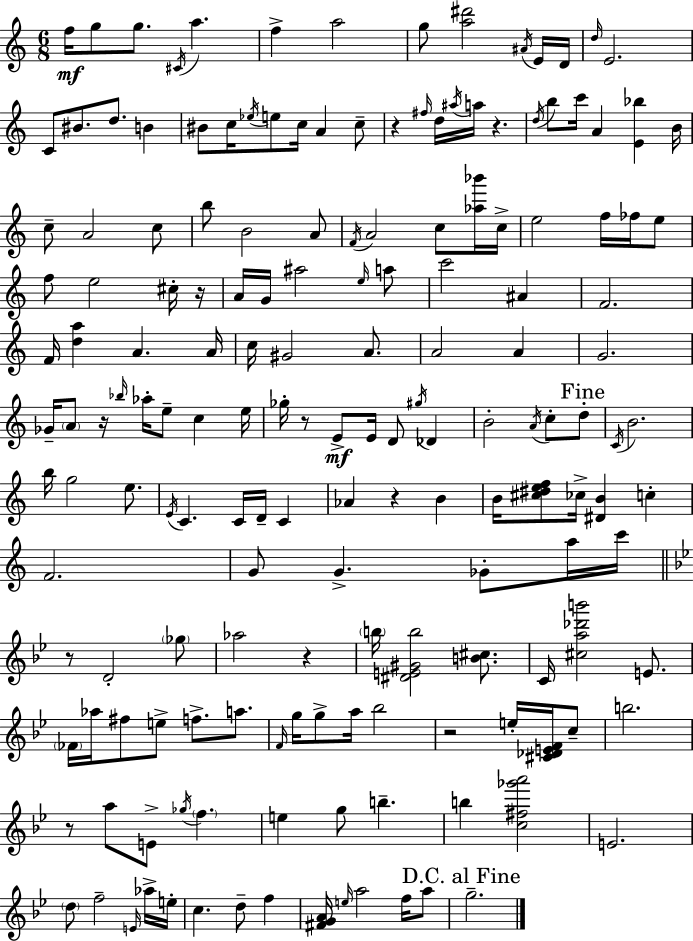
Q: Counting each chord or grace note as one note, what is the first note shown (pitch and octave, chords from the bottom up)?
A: F5